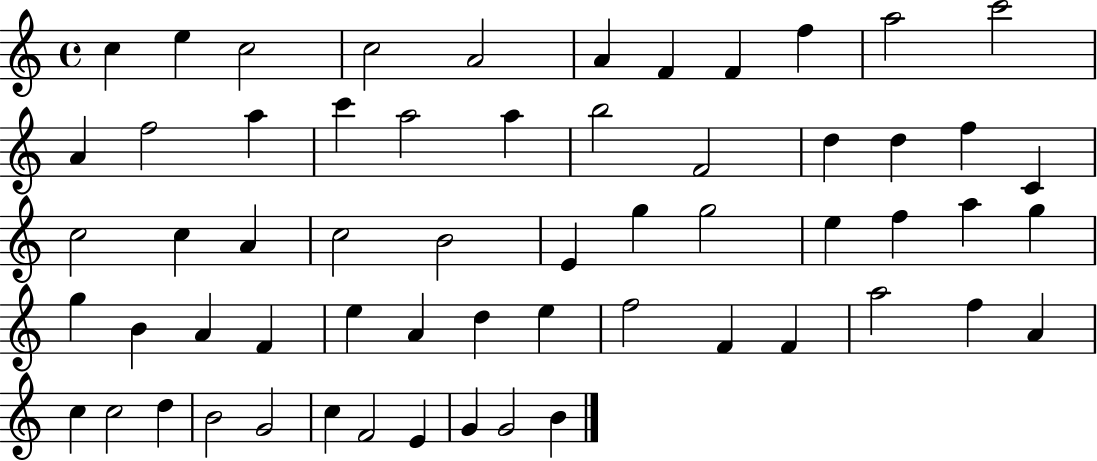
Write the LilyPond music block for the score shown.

{
  \clef treble
  \time 4/4
  \defaultTimeSignature
  \key c \major
  c''4 e''4 c''2 | c''2 a'2 | a'4 f'4 f'4 f''4 | a''2 c'''2 | \break a'4 f''2 a''4 | c'''4 a''2 a''4 | b''2 f'2 | d''4 d''4 f''4 c'4 | \break c''2 c''4 a'4 | c''2 b'2 | e'4 g''4 g''2 | e''4 f''4 a''4 g''4 | \break g''4 b'4 a'4 f'4 | e''4 a'4 d''4 e''4 | f''2 f'4 f'4 | a''2 f''4 a'4 | \break c''4 c''2 d''4 | b'2 g'2 | c''4 f'2 e'4 | g'4 g'2 b'4 | \break \bar "|."
}